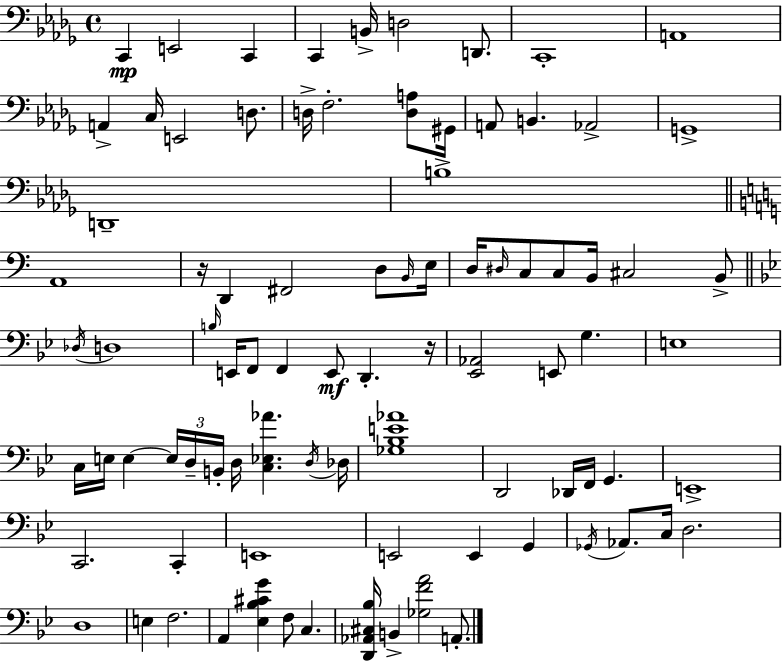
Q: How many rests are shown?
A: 2